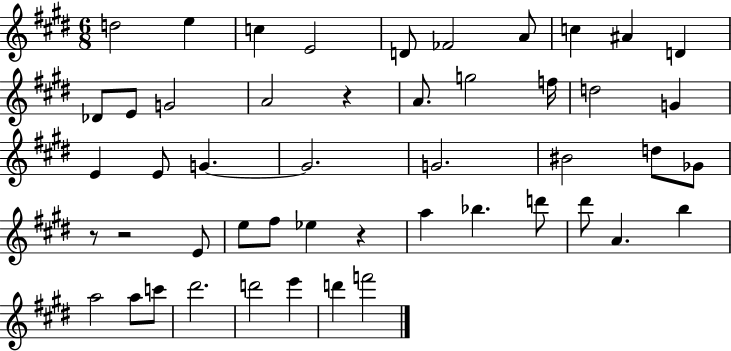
{
  \clef treble
  \numericTimeSignature
  \time 6/8
  \key e \major
  d''2 e''4 | c''4 e'2 | d'8 fes'2 a'8 | c''4 ais'4 d'4 | \break des'8 e'8 g'2 | a'2 r4 | a'8. g''2 f''16 | d''2 g'4 | \break e'4 e'8 g'4.~ | g'2. | g'2. | bis'2 d''8 ges'8 | \break r8 r2 e'8 | e''8 fis''8 ees''4 r4 | a''4 bes''4. d'''8 | dis'''8 a'4. b''4 | \break a''2 a''8 c'''8 | dis'''2. | d'''2 e'''4 | d'''4 f'''2 | \break \bar "|."
}